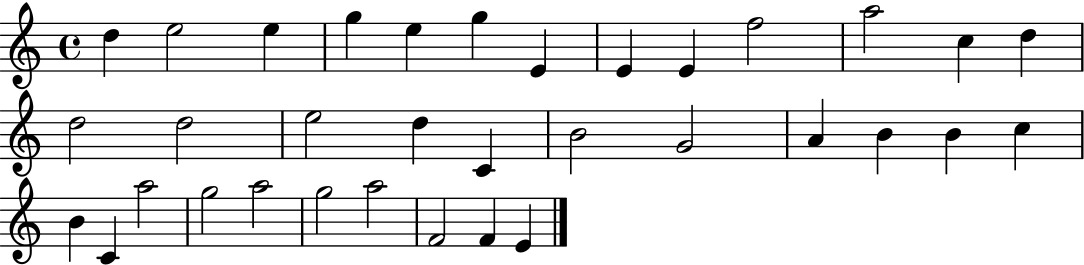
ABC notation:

X:1
T:
M:C
L:1/8
K:C
d2 e4 e2 | g2 e2 g2 E2 | E2 E2 f4 | a4 c2 d2 |
d4 d4 | e4 d2 C2 | B4 G4 | A2 B2 B2 c2 |
B2 C2 a4 | g4 a4 | g4 a4 | F4 F2 E2 |]